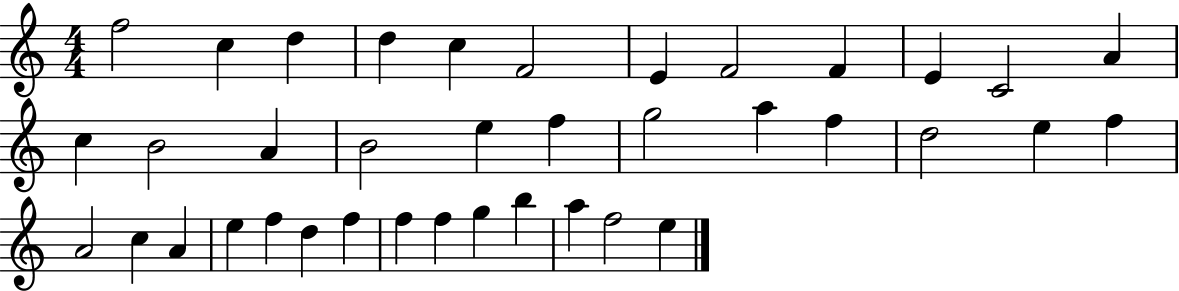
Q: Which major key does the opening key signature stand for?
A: C major